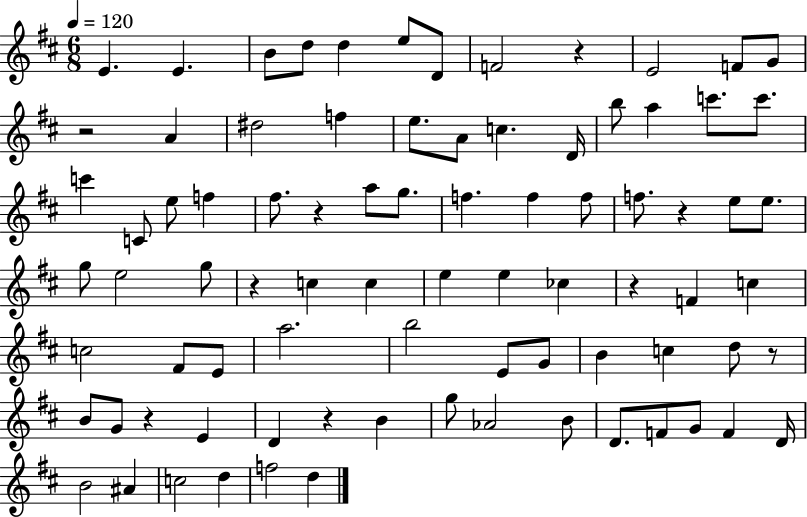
E4/q. E4/q. B4/e D5/e D5/q E5/e D4/e F4/h R/q E4/h F4/e G4/e R/h A4/q D#5/h F5/q E5/e. A4/e C5/q. D4/s B5/e A5/q C6/e. C6/e. C6/q C4/e E5/e F5/q F#5/e. R/q A5/e G5/e. F5/q. F5/q F5/e F5/e. R/q E5/e E5/e. G5/e E5/h G5/e R/q C5/q C5/q E5/q E5/q Cb5/q R/q F4/q C5/q C5/h F#4/e E4/e A5/h. B5/h E4/e G4/e B4/q C5/q D5/e R/e B4/e G4/e R/q E4/q D4/q R/q B4/q G5/e Ab4/h B4/e D4/e. F4/e G4/e F4/q D4/s B4/h A#4/q C5/h D5/q F5/h D5/q